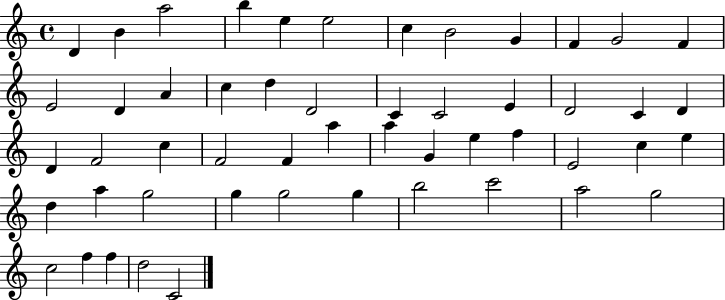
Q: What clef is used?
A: treble